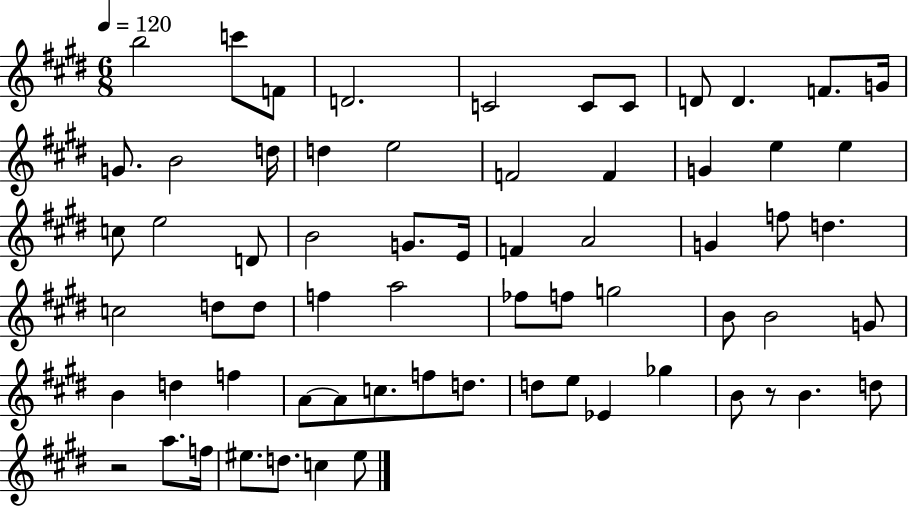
{
  \clef treble
  \numericTimeSignature
  \time 6/8
  \key e \major
  \tempo 4 = 120
  b''2 c'''8 f'8 | d'2. | c'2 c'8 c'8 | d'8 d'4. f'8. g'16 | \break g'8. b'2 d''16 | d''4 e''2 | f'2 f'4 | g'4 e''4 e''4 | \break c''8 e''2 d'8 | b'2 g'8. e'16 | f'4 a'2 | g'4 f''8 d''4. | \break c''2 d''8 d''8 | f''4 a''2 | fes''8 f''8 g''2 | b'8 b'2 g'8 | \break b'4 d''4 f''4 | a'8~ a'8 c''8. f''8 d''8. | d''8 e''8 ees'4 ges''4 | b'8 r8 b'4. d''8 | \break r2 a''8. f''16 | eis''8. d''8. c''4 eis''8 | \bar "|."
}